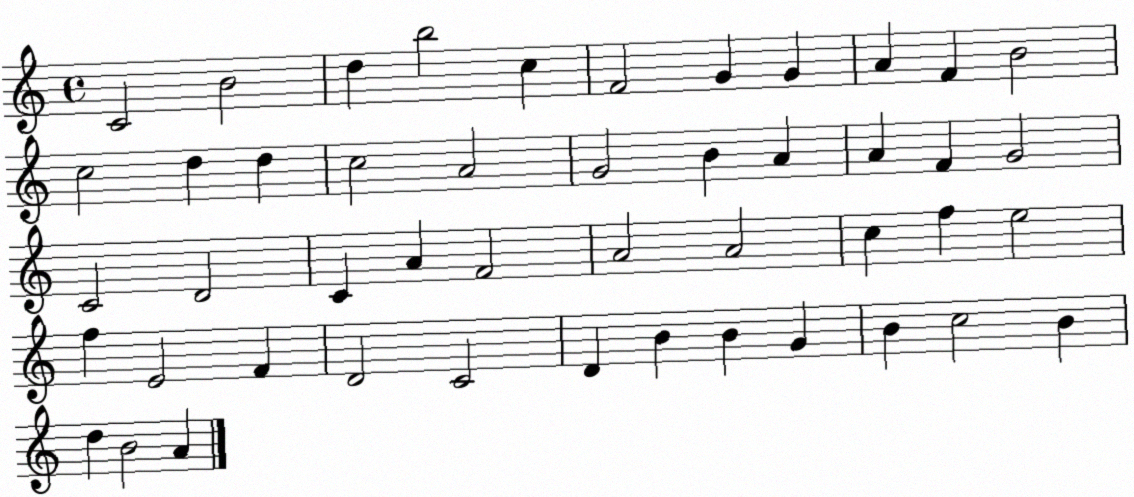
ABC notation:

X:1
T:
M:C
L:1/8
K:C
C4 B4 | d2 b4 c2 | F4 G2 G2 | A2 F2 B4 |
c4 d2 d2 | c4 A4 | G4 B2 A2 | A2 F2 G4 |
C4 D4 | C2 A2 F4 | A4 A4 | c2 f2 e4 |
f2 E4 F2 | D4 C4 | D2 B2 B2 G2 | B2 c4 B2 |
d2 B4 A2 |]